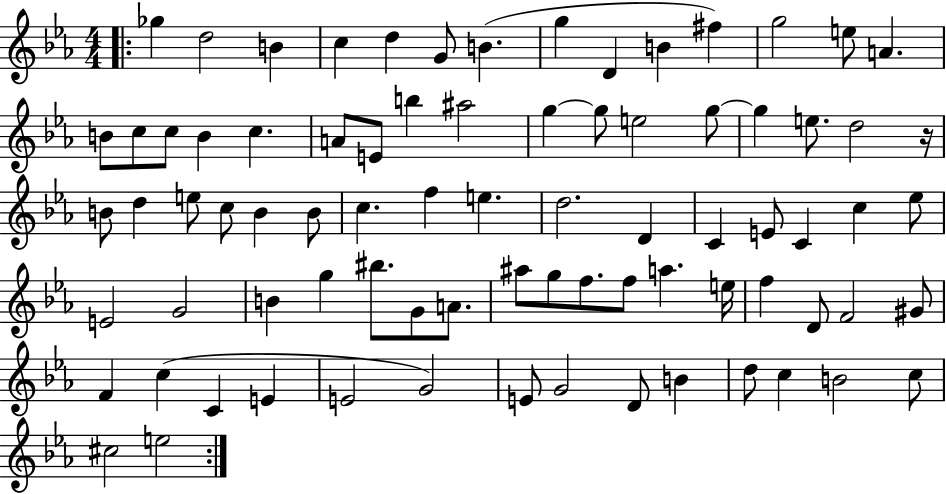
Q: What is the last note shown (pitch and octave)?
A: E5